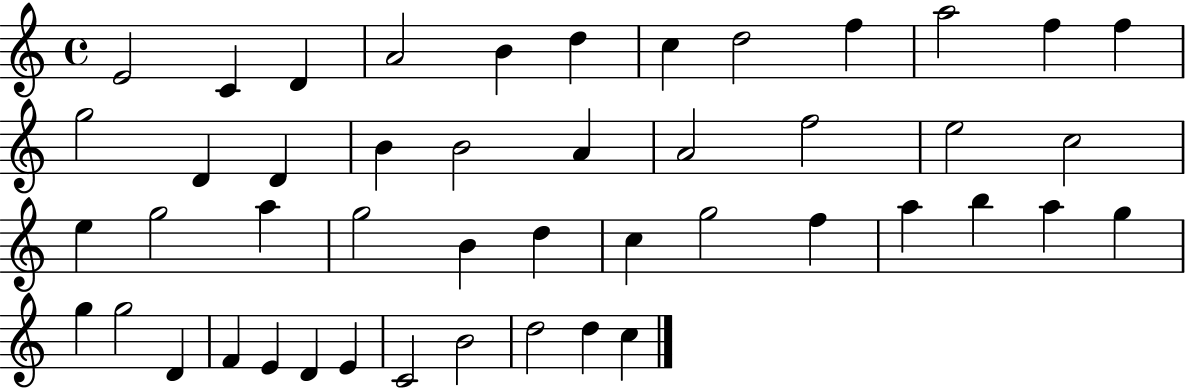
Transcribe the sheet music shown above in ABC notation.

X:1
T:
M:C
L:1/8
K:C
E4 C2 D2 | A4 B2 d2 | c2 d4 f2 | a4 f2 f2 |
g4 D2 D2 | B2 B4 A2 | A4 f4 | e4 c4 |
e2 g4 a2 | g4 B2 d2 | c2 g4 f2 | a2 b2 a2 g2 |
g2 g4 D2 | F2 E2 D2 E2 | C4 B4 | d4 d2 c2 |]